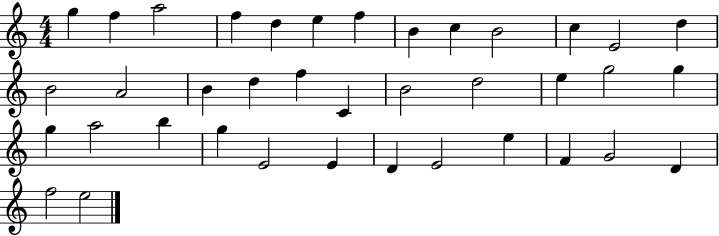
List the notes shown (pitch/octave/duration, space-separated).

G5/q F5/q A5/h F5/q D5/q E5/q F5/q B4/q C5/q B4/h C5/q E4/h D5/q B4/h A4/h B4/q D5/q F5/q C4/q B4/h D5/h E5/q G5/h G5/q G5/q A5/h B5/q G5/q E4/h E4/q D4/q E4/h E5/q F4/q G4/h D4/q F5/h E5/h